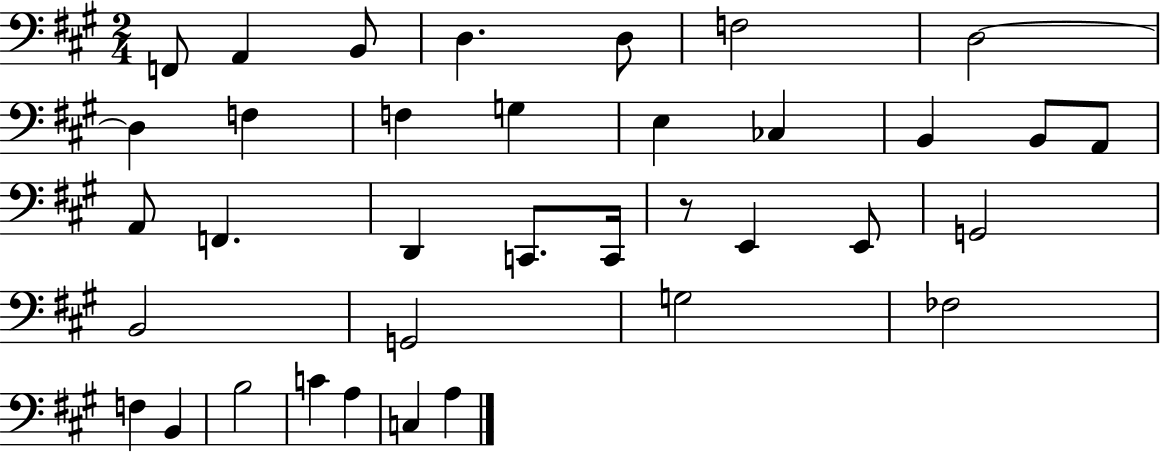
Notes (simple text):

F2/e A2/q B2/e D3/q. D3/e F3/h D3/h D3/q F3/q F3/q G3/q E3/q Cb3/q B2/q B2/e A2/e A2/e F2/q. D2/q C2/e. C2/s R/e E2/q E2/e G2/h B2/h G2/h G3/h Fb3/h F3/q B2/q B3/h C4/q A3/q C3/q A3/q